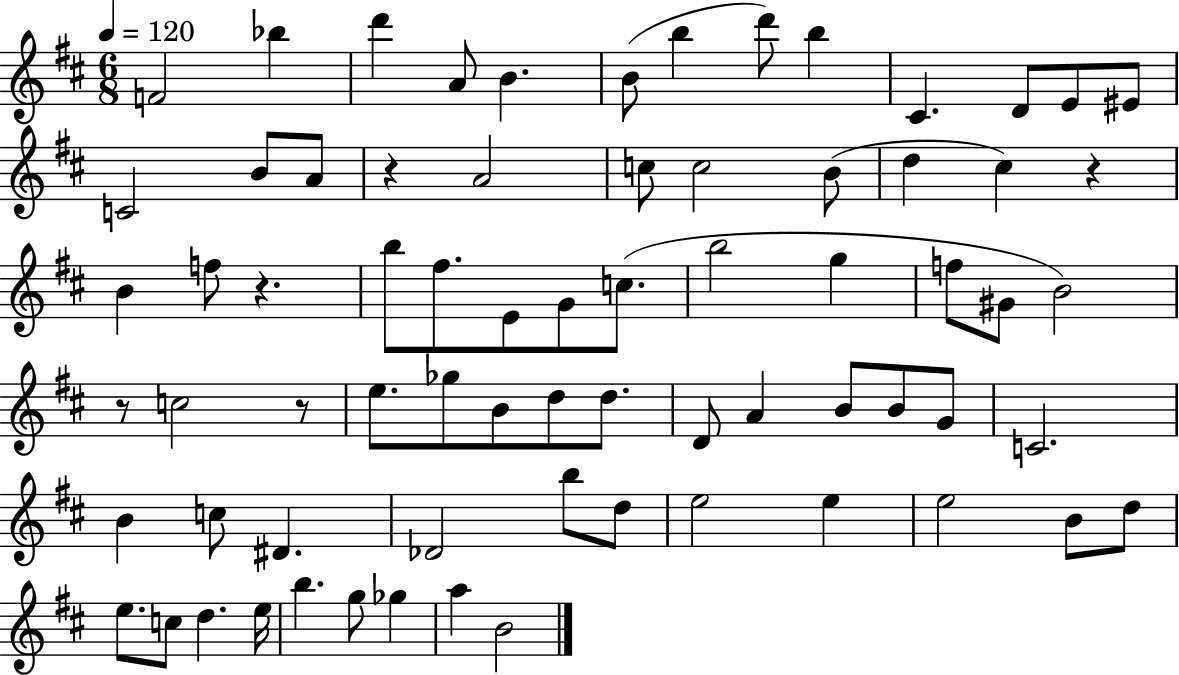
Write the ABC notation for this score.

X:1
T:
M:6/8
L:1/8
Q:1/4=120
K:D
=F4 _b2 | d'2 A B3 | (B b2 d') b2 | C3 D E ^E |
=C4 B A | z2 A4 | =c =c4 (B | d2 c2) z2 |
B2 =f z3 | b f3/2 E G (=c3/2 | b4 g2 | =f ^G B4) |
z =c4 z | e3/2 _g B d d3/2 | D A2 B B G | =C6 |
B2 =c ^D3 | _D4 b =d | e4 e2 | e4 B d |
e3/2 =c d3 e/2 | b3 g _g2 | a2 B4 |]